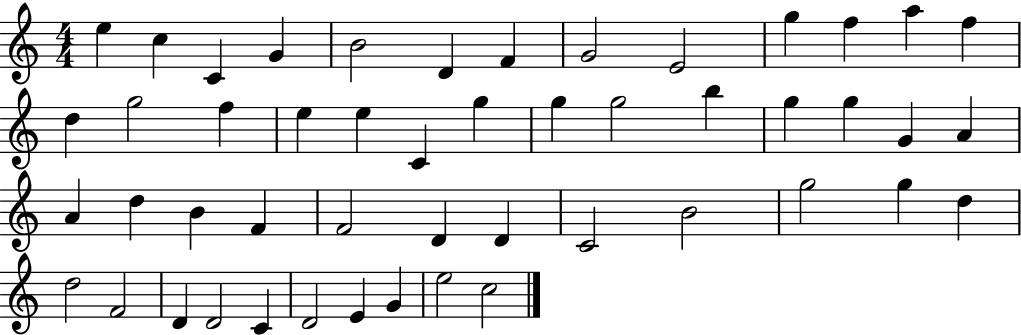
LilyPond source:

{
  \clef treble
  \numericTimeSignature
  \time 4/4
  \key c \major
  e''4 c''4 c'4 g'4 | b'2 d'4 f'4 | g'2 e'2 | g''4 f''4 a''4 f''4 | \break d''4 g''2 f''4 | e''4 e''4 c'4 g''4 | g''4 g''2 b''4 | g''4 g''4 g'4 a'4 | \break a'4 d''4 b'4 f'4 | f'2 d'4 d'4 | c'2 b'2 | g''2 g''4 d''4 | \break d''2 f'2 | d'4 d'2 c'4 | d'2 e'4 g'4 | e''2 c''2 | \break \bar "|."
}